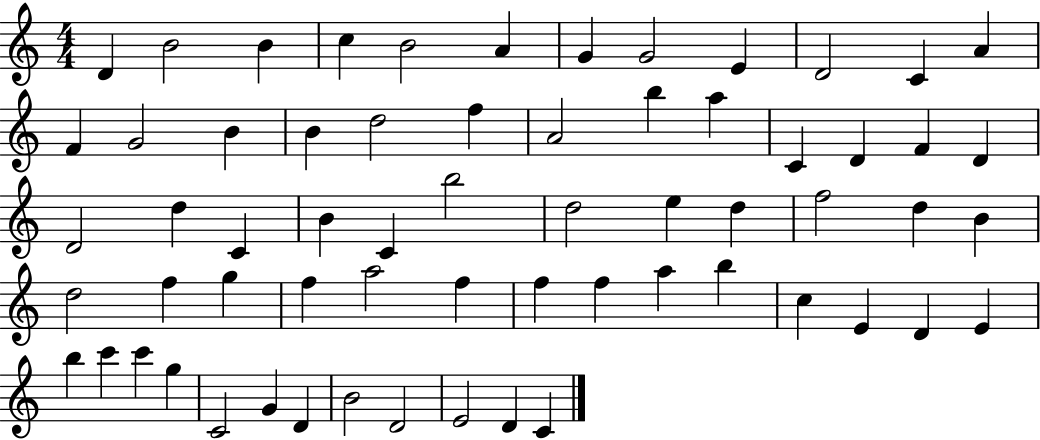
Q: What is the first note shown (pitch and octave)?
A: D4